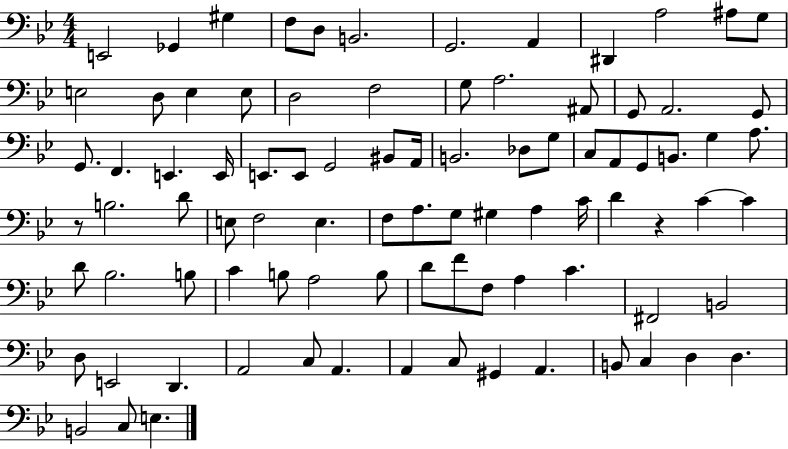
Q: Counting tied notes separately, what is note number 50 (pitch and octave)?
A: G3